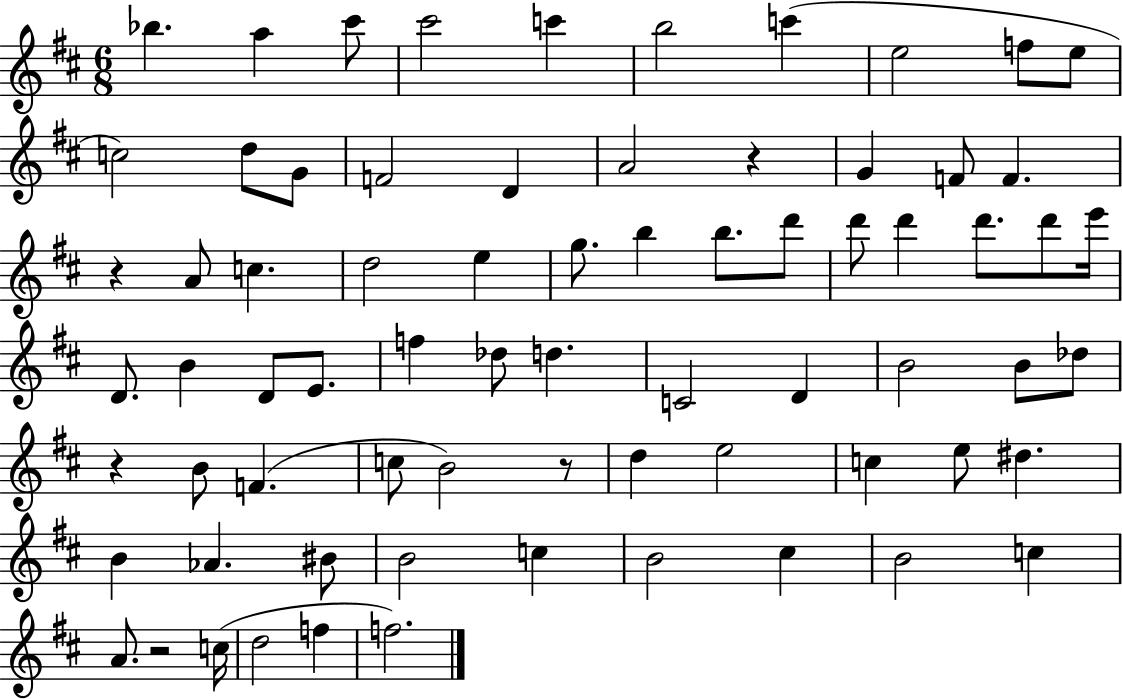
{
  \clef treble
  \numericTimeSignature
  \time 6/8
  \key d \major
  bes''4. a''4 cis'''8 | cis'''2 c'''4 | b''2 c'''4( | e''2 f''8 e''8 | \break c''2) d''8 g'8 | f'2 d'4 | a'2 r4 | g'4 f'8 f'4. | \break r4 a'8 c''4. | d''2 e''4 | g''8. b''4 b''8. d'''8 | d'''8 d'''4 d'''8. d'''8 e'''16 | \break d'8. b'4 d'8 e'8. | f''4 des''8 d''4. | c'2 d'4 | b'2 b'8 des''8 | \break r4 b'8 f'4.( | c''8 b'2) r8 | d''4 e''2 | c''4 e''8 dis''4. | \break b'4 aes'4. bis'8 | b'2 c''4 | b'2 cis''4 | b'2 c''4 | \break a'8. r2 c''16( | d''2 f''4 | f''2.) | \bar "|."
}